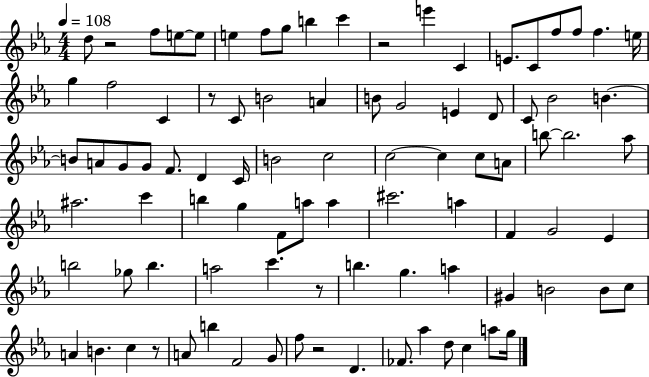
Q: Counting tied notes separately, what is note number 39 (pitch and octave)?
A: C5